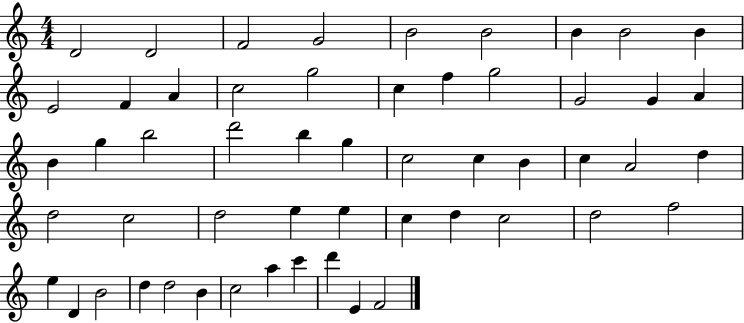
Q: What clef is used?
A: treble